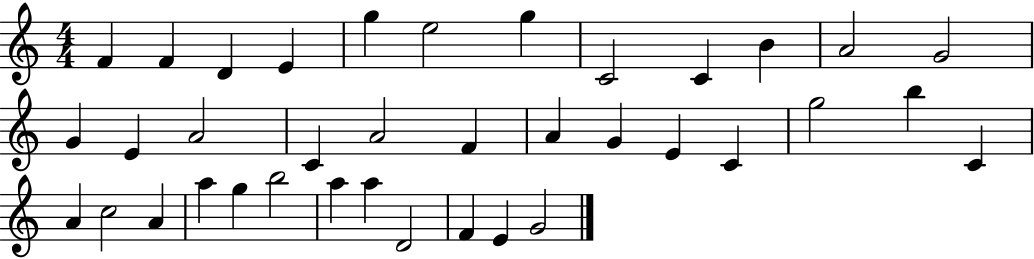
F4/q F4/q D4/q E4/q G5/q E5/h G5/q C4/h C4/q B4/q A4/h G4/h G4/q E4/q A4/h C4/q A4/h F4/q A4/q G4/q E4/q C4/q G5/h B5/q C4/q A4/q C5/h A4/q A5/q G5/q B5/h A5/q A5/q D4/h F4/q E4/q G4/h